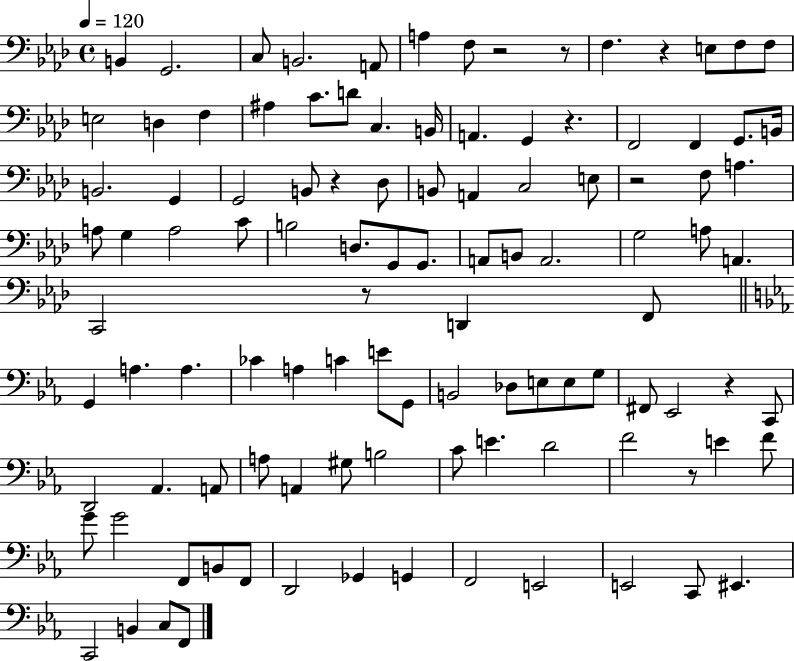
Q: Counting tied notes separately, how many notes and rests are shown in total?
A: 108